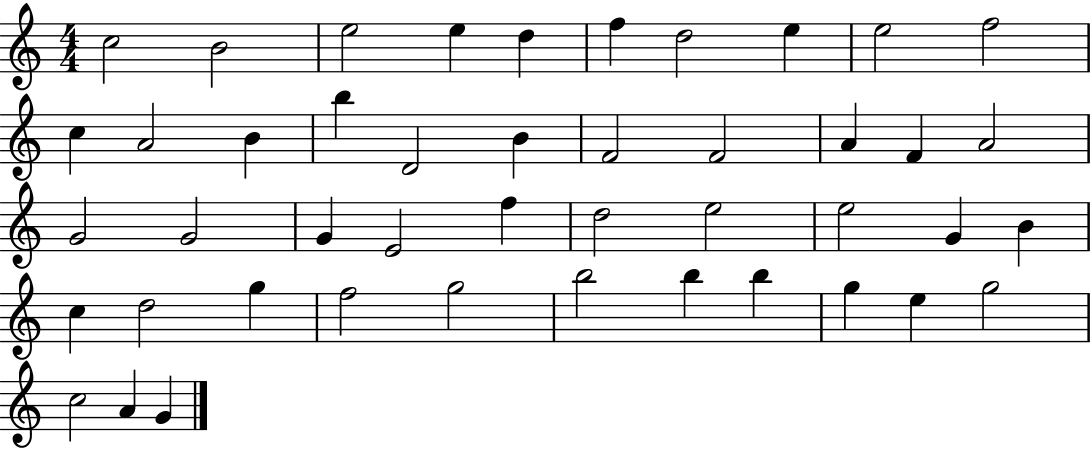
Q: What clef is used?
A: treble